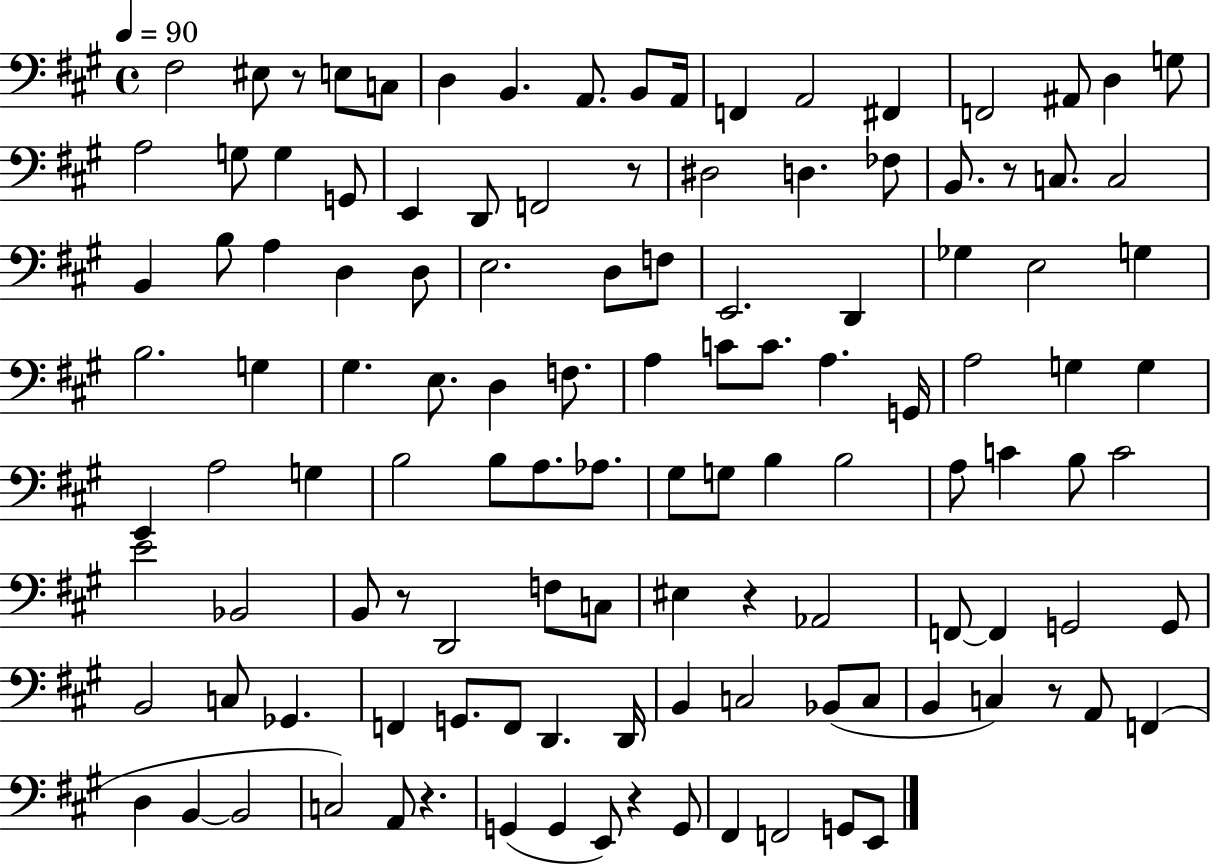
{
  \clef bass
  \time 4/4
  \defaultTimeSignature
  \key a \major
  \tempo 4 = 90
  fis2 eis8 r8 e8 c8 | d4 b,4. a,8. b,8 a,16 | f,4 a,2 fis,4 | f,2 ais,8 d4 g8 | \break a2 g8 g4 g,8 | e,4 d,8 f,2 r8 | dis2 d4. fes8 | b,8. r8 c8. c2 | \break b,4 b8 a4 d4 d8 | e2. d8 f8 | e,2. d,4 | ges4 e2 g4 | \break b2. g4 | gis4. e8. d4 f8. | a4 c'8 c'8. a4. g,16 | a2 g4 g4 | \break e,4 a2 g4 | b2 b8 a8. aes8. | gis8 g8 b4 b2 | a8 c'4 b8 c'2 | \break e'2 bes,2 | b,8 r8 d,2 f8 c8 | eis4 r4 aes,2 | f,8~ f,4 g,2 g,8 | \break b,2 c8 ges,4. | f,4 g,8. f,8 d,4. d,16 | b,4 c2 bes,8( c8 | b,4 c4) r8 a,8 f,4( | \break d4 b,4~ b,2 | c2) a,8 r4. | g,4( g,4 e,8) r4 g,8 | fis,4 f,2 g,8 e,8 | \break \bar "|."
}